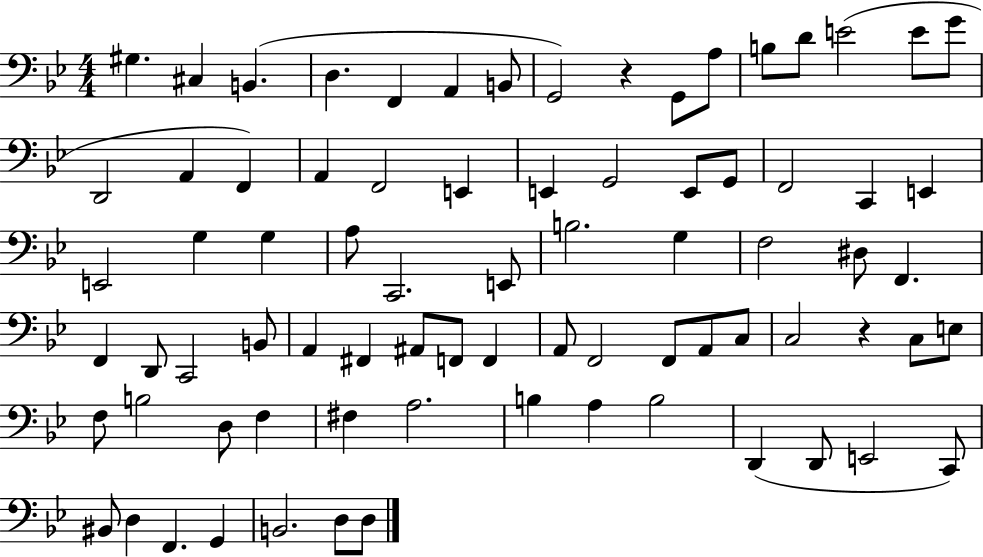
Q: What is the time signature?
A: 4/4